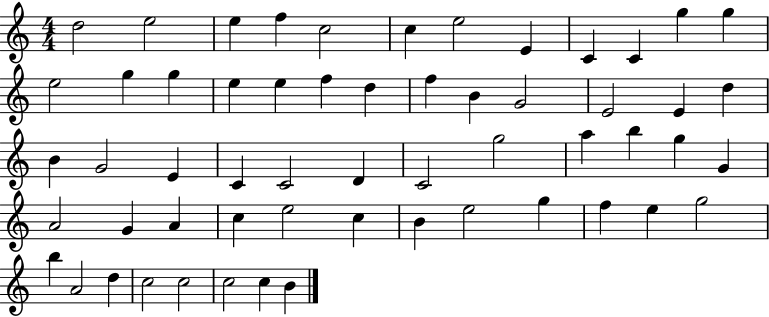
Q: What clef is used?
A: treble